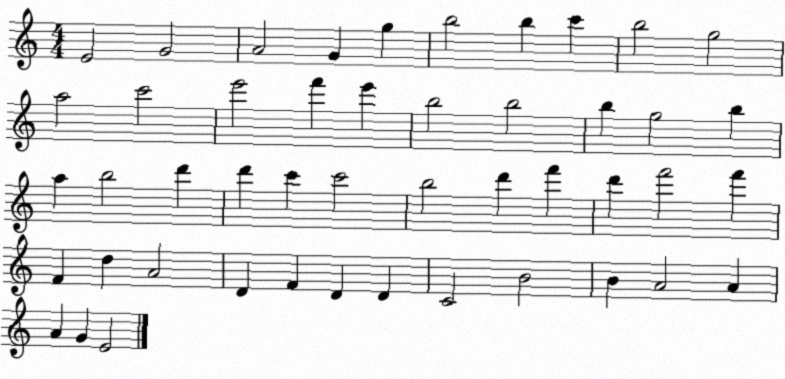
X:1
T:
M:4/4
L:1/8
K:C
E4 G4 | A4 G2 g2 | b4 b2 c'2 | b4 g4 |
a4 c'4 | e'4 f'2 e'2 | b4 b4 | b2 g4 b2 |
a2 b4 d'2 | d'2 c'2 c'4 | b4 d'2 f'2 | d'2 f'4 f'2 |
F2 d2 A4 | D2 F2 D2 D2 | C4 B4 | B2 A4 A2 |
A2 G2 E4 |]